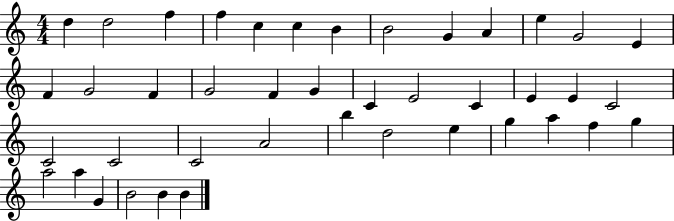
{
  \clef treble
  \numericTimeSignature
  \time 4/4
  \key c \major
  d''4 d''2 f''4 | f''4 c''4 c''4 b'4 | b'2 g'4 a'4 | e''4 g'2 e'4 | \break f'4 g'2 f'4 | g'2 f'4 g'4 | c'4 e'2 c'4 | e'4 e'4 c'2 | \break c'2 c'2 | c'2 a'2 | b''4 d''2 e''4 | g''4 a''4 f''4 g''4 | \break a''2 a''4 g'4 | b'2 b'4 b'4 | \bar "|."
}